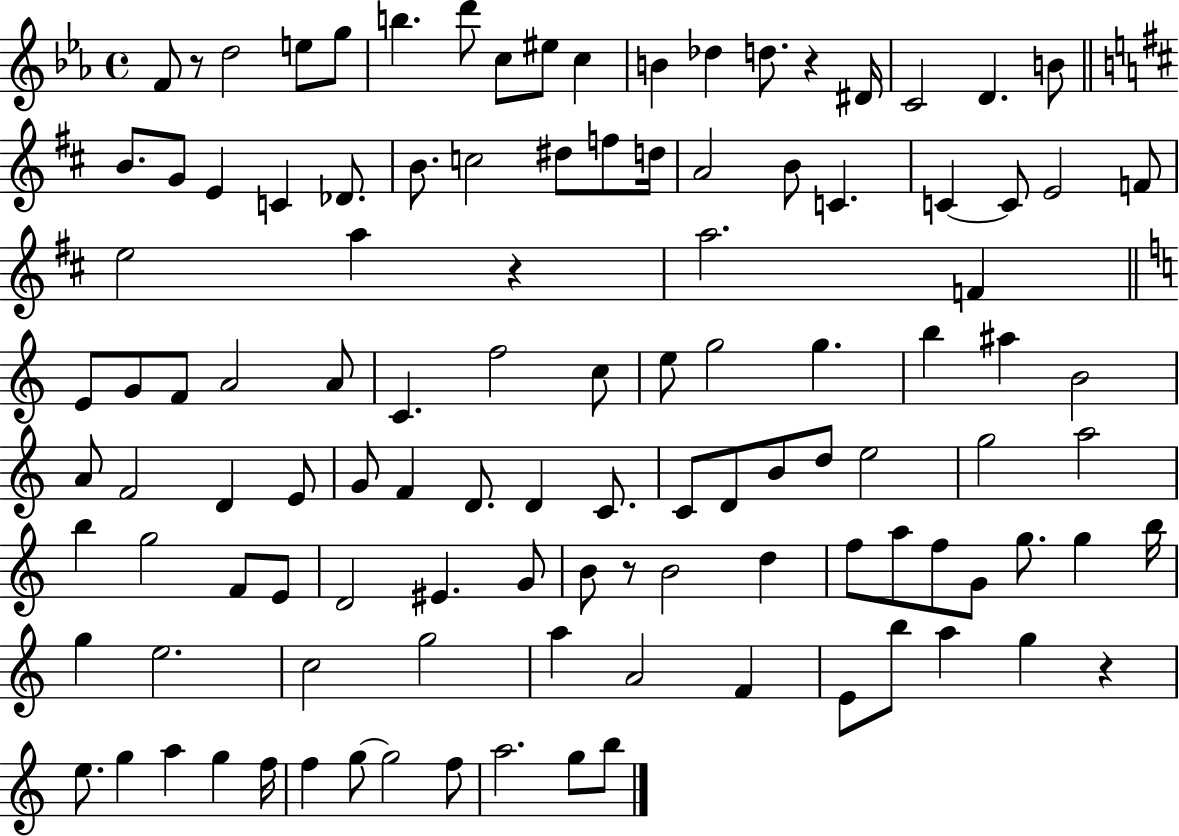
F4/e R/e D5/h E5/e G5/e B5/q. D6/e C5/e E#5/e C5/q B4/q Db5/q D5/e. R/q D#4/s C4/h D4/q. B4/e B4/e. G4/e E4/q C4/q Db4/e. B4/e. C5/h D#5/e F5/e D5/s A4/h B4/e C4/q. C4/q C4/e E4/h F4/e E5/h A5/q R/q A5/h. F4/q E4/e G4/e F4/e A4/h A4/e C4/q. F5/h C5/e E5/e G5/h G5/q. B5/q A#5/q B4/h A4/e F4/h D4/q E4/e G4/e F4/q D4/e. D4/q C4/e. C4/e D4/e B4/e D5/e E5/h G5/h A5/h B5/q G5/h F4/e E4/e D4/h E#4/q. G4/e B4/e R/e B4/h D5/q F5/e A5/e F5/e G4/e G5/e. G5/q B5/s G5/q E5/h. C5/h G5/h A5/q A4/h F4/q E4/e B5/e A5/q G5/q R/q E5/e. G5/q A5/q G5/q F5/s F5/q G5/e G5/h F5/e A5/h. G5/e B5/e